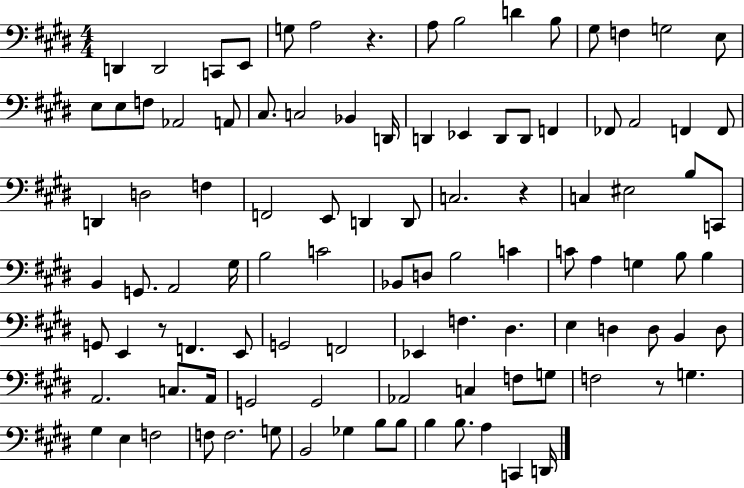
{
  \clef bass
  \numericTimeSignature
  \time 4/4
  \key e \major
  d,4 d,2 c,8 e,8 | g8 a2 r4. | a8 b2 d'4 b8 | gis8 f4 g2 e8 | \break e8 e8 f8 aes,2 a,8 | cis8. c2 bes,4 d,16 | d,4 ees,4 d,8 d,8 f,4 | fes,8 a,2 f,4 f,8 | \break d,4 d2 f4 | f,2 e,8 d,4 d,8 | c2. r4 | c4 eis2 b8 c,8 | \break b,4 g,8. a,2 gis16 | b2 c'2 | bes,8 d8 b2 c'4 | c'8 a4 g4 b8 b4 | \break g,8 e,4 r8 f,4. e,8 | g,2 f,2 | ees,4 f4. dis4. | e4 d4 d8 b,4 d8 | \break a,2. c8. a,16 | g,2 g,2 | aes,2 c4 f8 g8 | f2 r8 g4. | \break gis4 e4 f2 | f8 f2. g8 | b,2 ges4 b8 b8 | b4 b8. a4 c,4 d,16 | \break \bar "|."
}